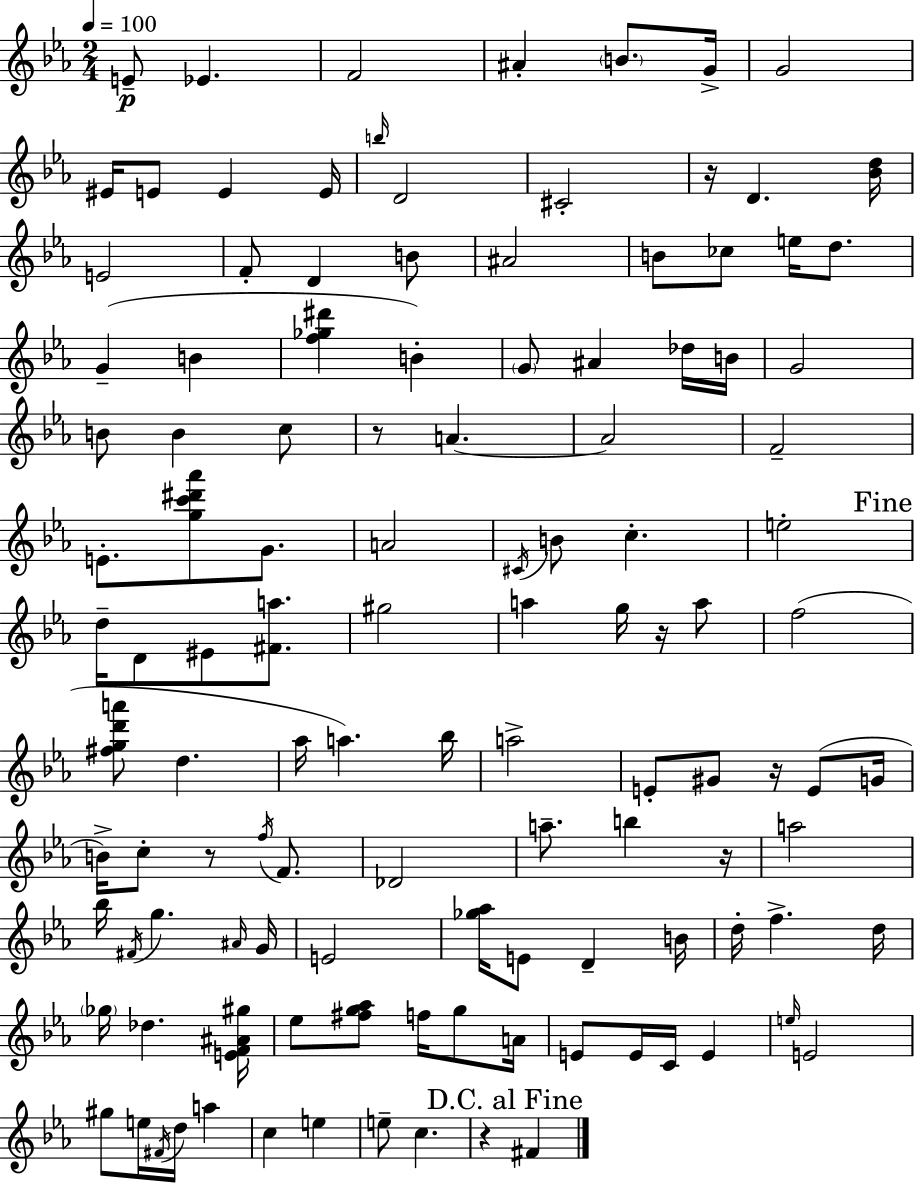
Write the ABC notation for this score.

X:1
T:
M:2/4
L:1/8
Q:1/4=100
K:Eb
!p!!tenuto!=E _E3 | F4 | .^A2 =B3/2 !accent!G/2 | G4 |
^E/2 =E =E2 =E/2 | {=b/2} D4 | .^C4 | z/2 D3 [Bd]/2 |
=E4 | .F D2 =B | ^A4 | =B _c =e/2 d3/2 |
(!tenuto!G2 =B2 | [f_g^d']2 .=B2) | G ^A2 _d/2 =B/2 | G4 |
=B =B2 c | z =A3- | =A4 | !tenuto!F4 |
.=E3/2 [gc'^d'a'] G3/2 | =A4 | {/^C/2} =B .=c3 | .=e4 "^Fine"|
!tenuto!d/2 D ^E [^F=a]3/2 | ^g4 | =a2 g/2 z/2 =a | (f4 |
[^fgd'=a'] d3 | a/2 =a3) b/2 | !accent!=a4 | .=E ^G z/2 (=E =G/2 |
!accent!=B/2) .c z {/f/2} F3/2 | _D4 | !tenuto!=a3/2 =b2 z/2 | =a4 |
b/2 {/^F/2} g3 {^A/2} G/2 | =E4 | [_ga]/2 =E !tenuto!D2 =B/2 | .d/2 !accent!f3 d/2 |
_g/2 _d3 [=EF^A^g]/2 | e [^fga] =f/2 g =A/2 | =E =E/2 C/2 =E2 | {=e/2} =E4 |
^g =e/2 {/^F/2} d/2 =a2 | c2 =e2 | !tenuto!=e c3 | z2 ^F2 "^D.C. al Fine"|]